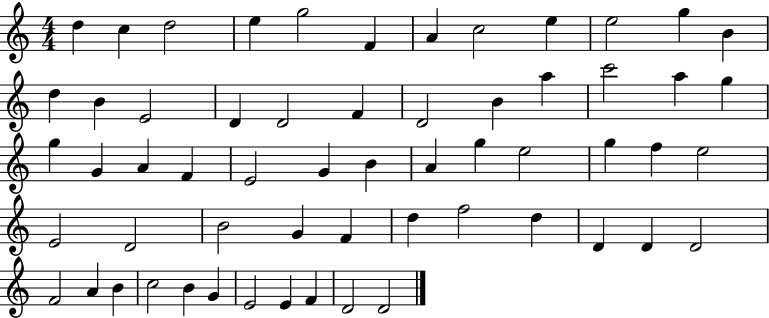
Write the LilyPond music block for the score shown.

{
  \clef treble
  \numericTimeSignature
  \time 4/4
  \key c \major
  d''4 c''4 d''2 | e''4 g''2 f'4 | a'4 c''2 e''4 | e''2 g''4 b'4 | \break d''4 b'4 e'2 | d'4 d'2 f'4 | d'2 b'4 a''4 | c'''2 a''4 g''4 | \break g''4 g'4 a'4 f'4 | e'2 g'4 b'4 | a'4 g''4 e''2 | g''4 f''4 e''2 | \break e'2 d'2 | b'2 g'4 f'4 | d''4 f''2 d''4 | d'4 d'4 d'2 | \break f'2 a'4 b'4 | c''2 b'4 g'4 | e'2 e'4 f'4 | d'2 d'2 | \break \bar "|."
}